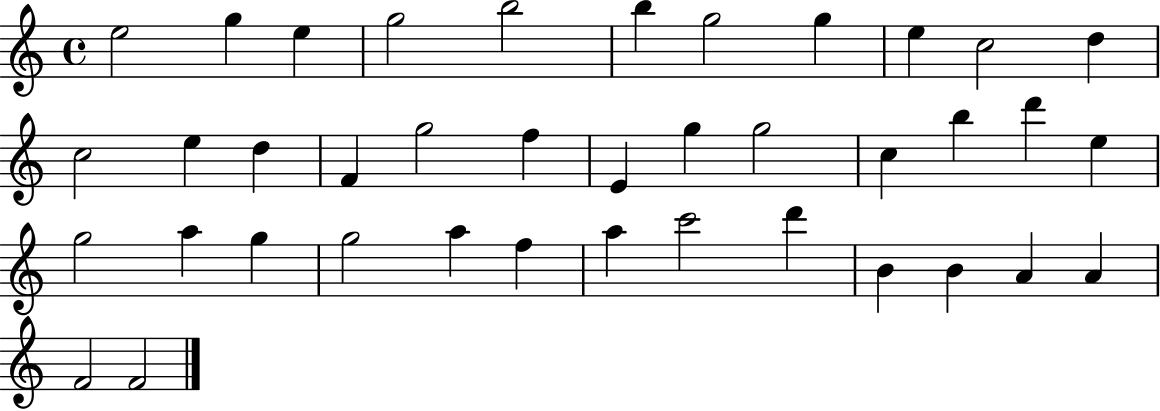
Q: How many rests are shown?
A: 0